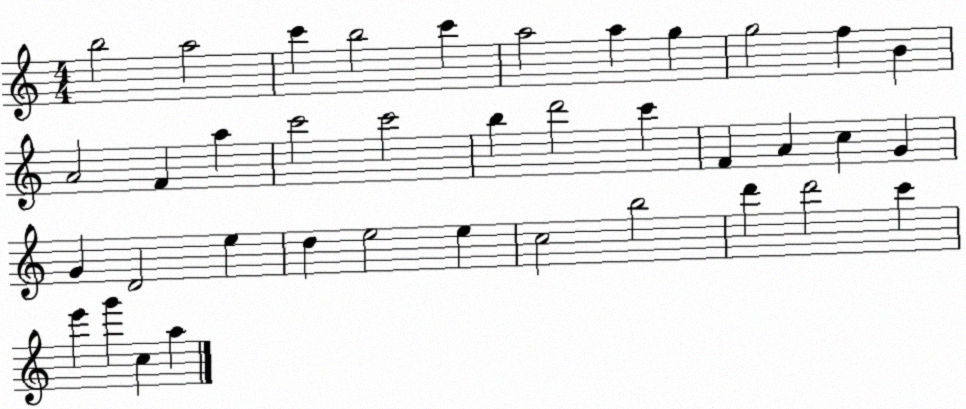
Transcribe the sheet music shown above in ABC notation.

X:1
T:
M:4/4
L:1/8
K:C
b4 a4 | c'2 b4 c'2 | a4 a2 g2 | g4 f2 B2 |
A4 F2 a2 | c'4 c'4 | b2 d'4 c'2 | F2 A2 c2 G2 |
G2 D4 e2 | d2 e4 e2 | c4 b4 | d'2 d'4 c'2 |
e'2 g'2 c2 a2 |]